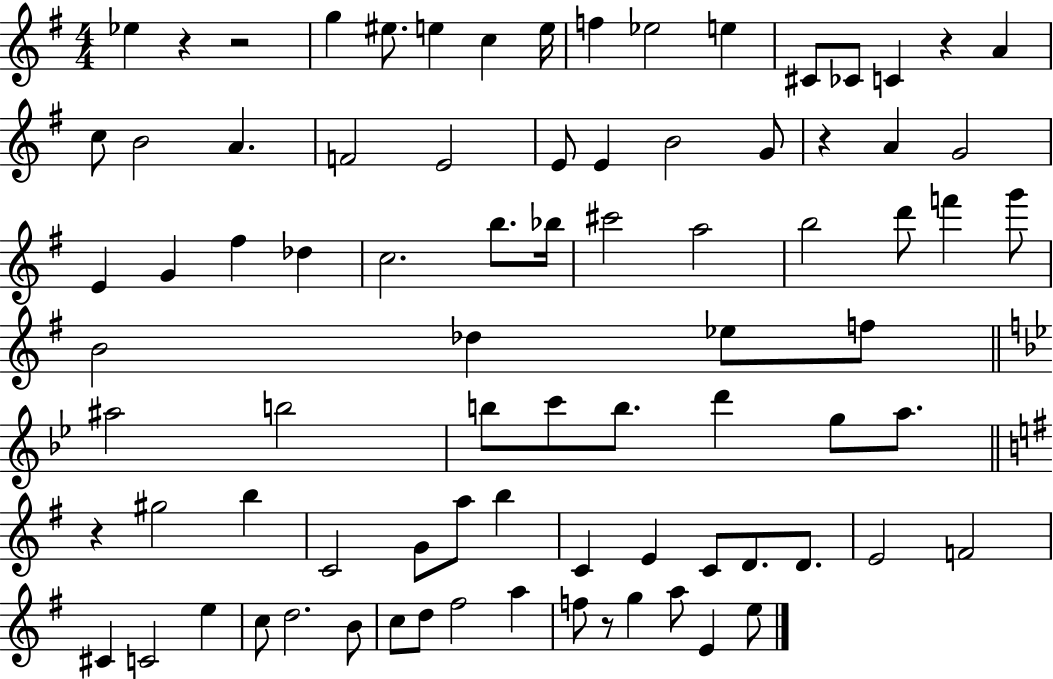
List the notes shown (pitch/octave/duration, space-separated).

Eb5/q R/q R/h G5/q E#5/e. E5/q C5/q E5/s F5/q Eb5/h E5/q C#4/e Cb4/e C4/q R/q A4/q C5/e B4/h A4/q. F4/h E4/h E4/e E4/q B4/h G4/e R/q A4/q G4/h E4/q G4/q F#5/q Db5/q C5/h. B5/e. Bb5/s C#6/h A5/h B5/h D6/e F6/q G6/e B4/h Db5/q Eb5/e F5/e A#5/h B5/h B5/e C6/e B5/e. D6/q G5/e A5/e. R/q G#5/h B5/q C4/h G4/e A5/e B5/q C4/q E4/q C4/e D4/e. D4/e. E4/h F4/h C#4/q C4/h E5/q C5/e D5/h. B4/e C5/e D5/e F#5/h A5/q F5/e R/e G5/q A5/e E4/q E5/e